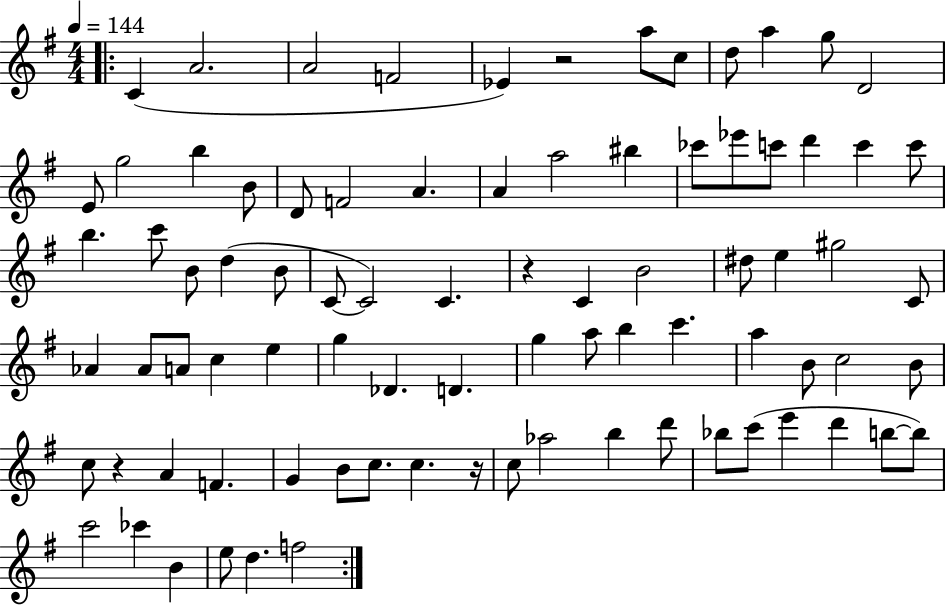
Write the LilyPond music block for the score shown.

{
  \clef treble
  \numericTimeSignature
  \time 4/4
  \key g \major
  \tempo 4 = 144
  \repeat volta 2 { \bar ".|:" c'4( a'2. | a'2 f'2 | ees'4) r2 a''8 c''8 | d''8 a''4 g''8 d'2 | \break e'8 g''2 b''4 b'8 | d'8 f'2 a'4. | a'4 a''2 bis''4 | ces'''8 ees'''8 c'''8 d'''4 c'''4 c'''8 | \break b''4. c'''8 b'8 d''4( b'8 | c'8~ c'2) c'4. | r4 c'4 b'2 | dis''8 e''4 gis''2 c'8 | \break aes'4 aes'8 a'8 c''4 e''4 | g''4 des'4. d'4. | g''4 a''8 b''4 c'''4. | a''4 b'8 c''2 b'8 | \break c''8 r4 a'4 f'4. | g'4 b'8 c''8. c''4. r16 | c''8 aes''2 b''4 d'''8 | bes''8 c'''8( e'''4 d'''4 b''8~ b''8) | \break c'''2 ces'''4 b'4 | e''8 d''4. f''2 | }
}